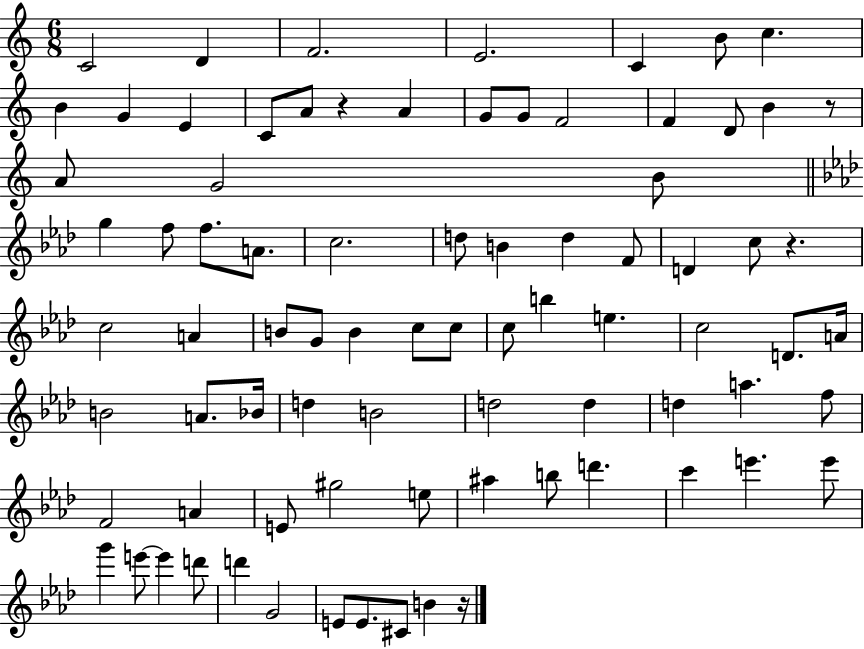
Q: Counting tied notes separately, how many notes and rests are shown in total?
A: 81